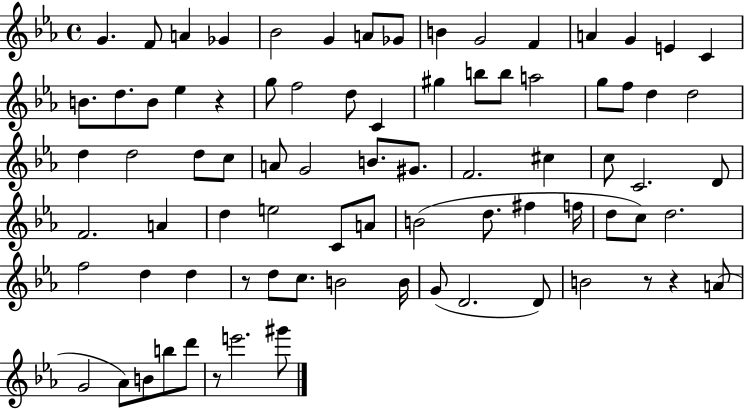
G4/q. F4/e A4/q Gb4/q Bb4/h G4/q A4/e Gb4/e B4/q G4/h F4/q A4/q G4/q E4/q C4/q B4/e. D5/e. B4/e Eb5/q R/q G5/e F5/h D5/e C4/q G#5/q B5/e B5/e A5/h G5/e F5/e D5/q D5/h D5/q D5/h D5/e C5/e A4/e G4/h B4/e. G#4/e. F4/h. C#5/q C5/e C4/h. D4/e F4/h. A4/q D5/q E5/h C4/e A4/e B4/h D5/e. F#5/q F5/s D5/e C5/e D5/h. F5/h D5/q D5/q R/e D5/e C5/e. B4/h B4/s G4/e D4/h. D4/e B4/h R/e R/q A4/e G4/h Ab4/e B4/e B5/e D6/e R/e E6/h. G#6/e